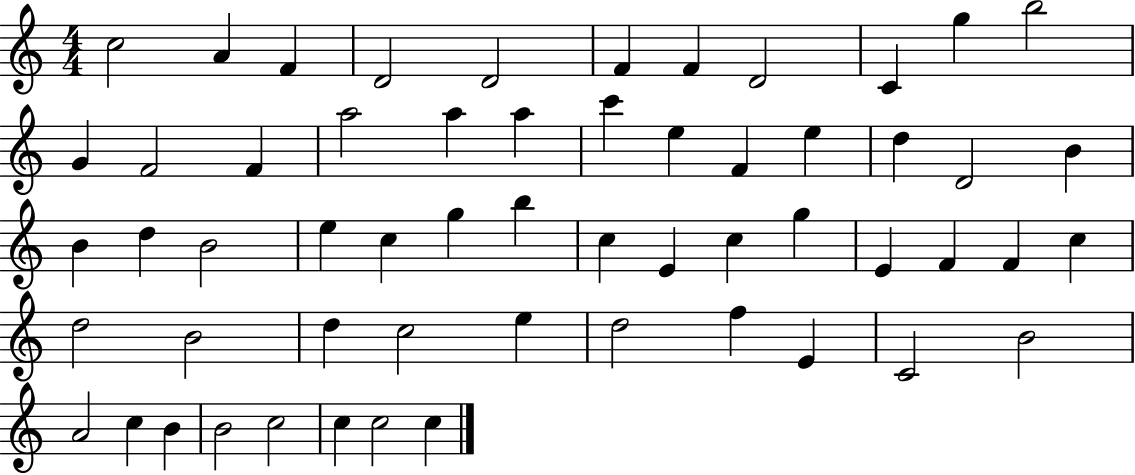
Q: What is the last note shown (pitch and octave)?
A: C5